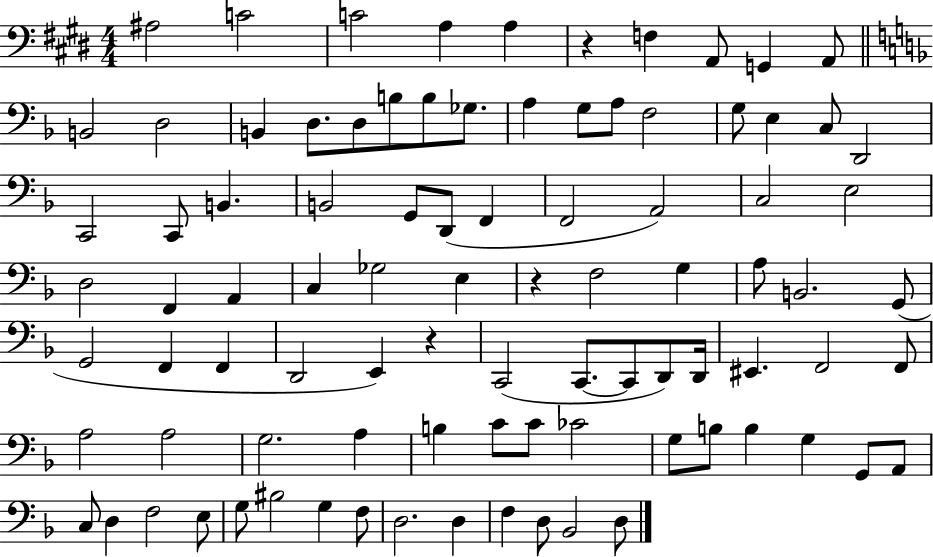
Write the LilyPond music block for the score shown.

{
  \clef bass
  \numericTimeSignature
  \time 4/4
  \key e \major
  ais2 c'2 | c'2 a4 a4 | r4 f4 a,8 g,4 a,8 | \bar "||" \break \key f \major b,2 d2 | b,4 d8. d8 b8 b8 ges8. | a4 g8 a8 f2 | g8 e4 c8 d,2 | \break c,2 c,8 b,4. | b,2 g,8 d,8( f,4 | f,2 a,2) | c2 e2 | \break d2 f,4 a,4 | c4 ges2 e4 | r4 f2 g4 | a8 b,2. g,8( | \break g,2 f,4 f,4 | d,2 e,4) r4 | c,2( c,8.~ c,8 d,8) d,16 | eis,4. f,2 f,8 | \break a2 a2 | g2. a4 | b4 c'8 c'8 ces'2 | g8 b8 b4 g4 g,8 a,8 | \break c8 d4 f2 e8 | g8 bis2 g4 f8 | d2. d4 | f4 d8 bes,2 d8 | \break \bar "|."
}